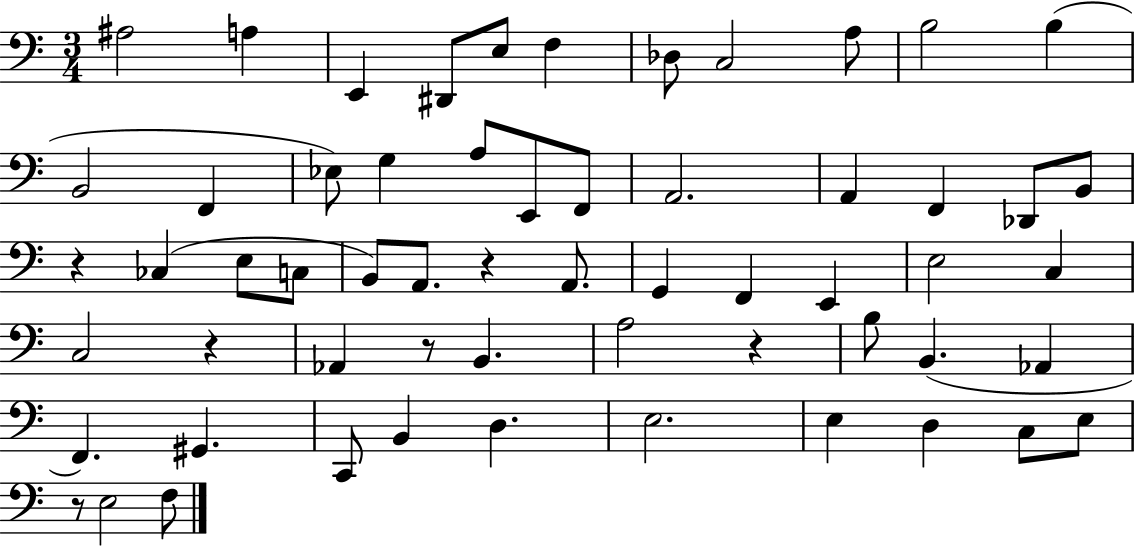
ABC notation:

X:1
T:
M:3/4
L:1/8
K:C clef=bass
^A,4 =A,2 | E,,2 ^D,, E, F,2 | _D, C,4 A, | B,4 (B,2 |
B,,4 F,,2 | _E,) G,2 A, =E,, F,, | A,,6 | A,,2 F,,2 _D,, B,, |
z2 (_C,2 E, =C, | B,,) A,,3/2 z2 A,,3/2 | G,,2 F,,2 E,,2 | E,4 C,2 |
C,4 z2 | _A,,2 z B,,3 | A,4 z2 | B, (B,,3 _A,,2 |
F,,3) ^G,,3 | C,, B,,2 D,3 | E,6 | E,2 D,2 C, E, |
z E,4 F, |]